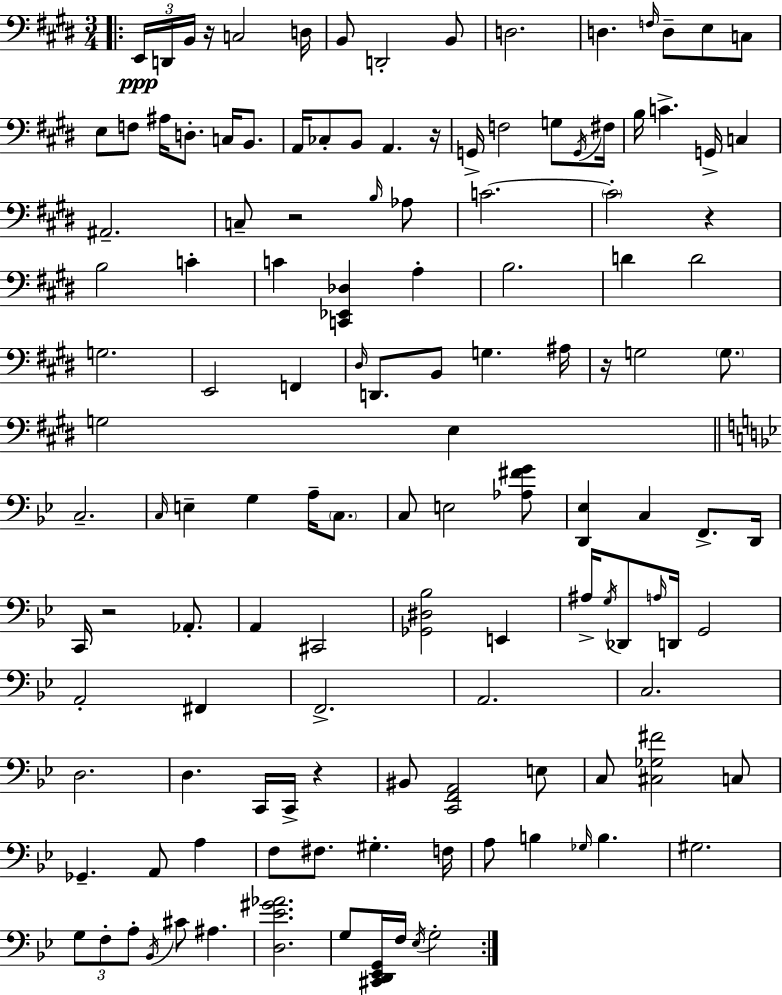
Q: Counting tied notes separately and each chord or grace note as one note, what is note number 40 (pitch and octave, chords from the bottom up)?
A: B3